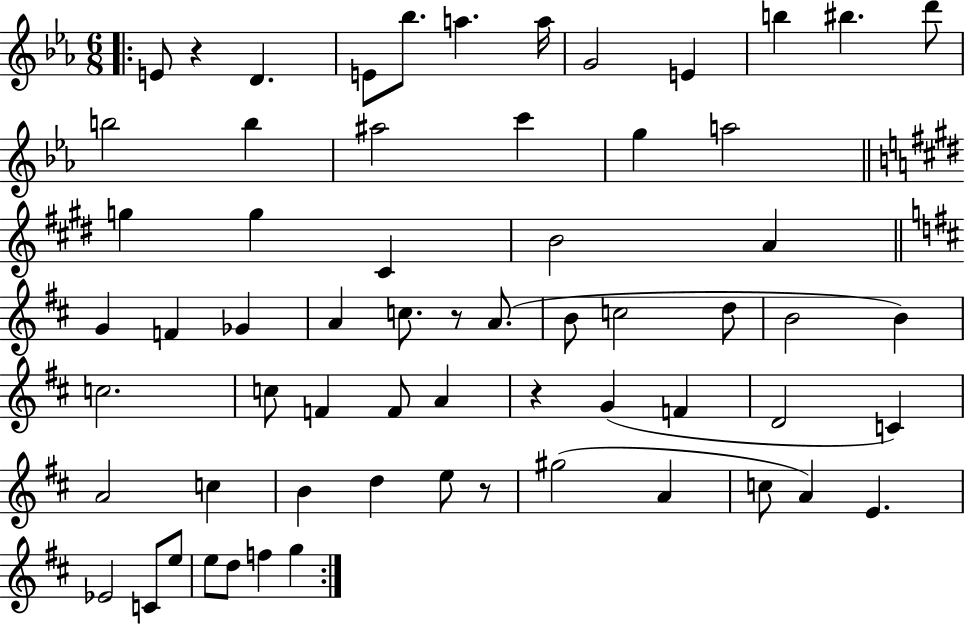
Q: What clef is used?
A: treble